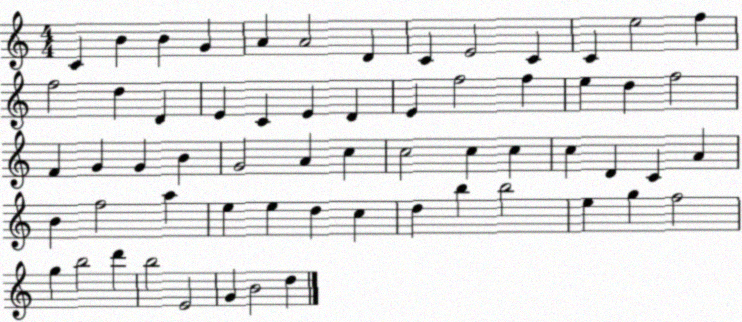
X:1
T:
M:4/4
L:1/8
K:C
C2 B2 B2 G2 | A2 A4 D2 | C2 E4 C2 | C2 e4 f2 |
f4 d2 D2 | E2 C2 E2 D2 | E2 f4 f2 | e2 d2 f4 |
F2 G2 G2 B2 | G4 A2 c2 | c4 c2 c2 | c2 D2 C2 A2 |
B2 f4 a2 | e2 e2 d2 c2 | d2 b2 b4 | e2 g2 f4 |
g2 b4 d'2 | b4 E4 | G2 B4 d2 |]